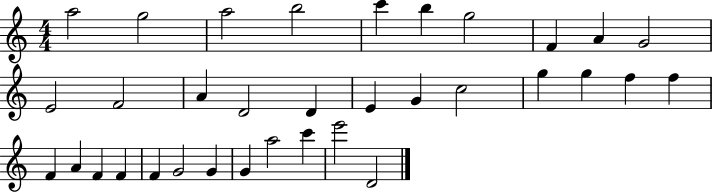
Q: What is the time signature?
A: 4/4